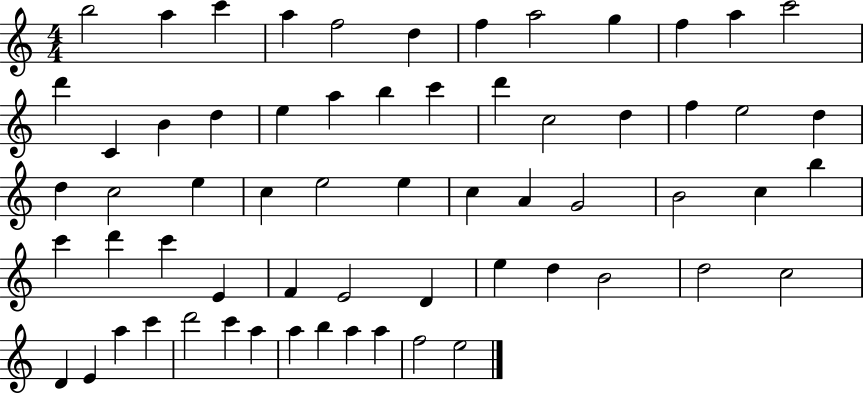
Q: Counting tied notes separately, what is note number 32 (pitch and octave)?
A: E5